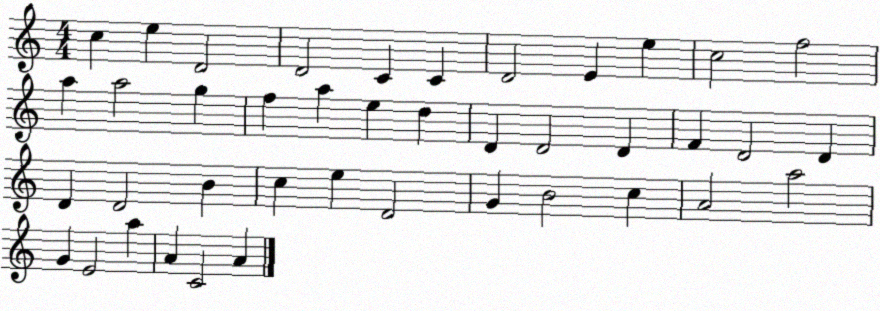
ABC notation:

X:1
T:
M:4/4
L:1/8
K:C
c2 e2 D4 | D4 C2 C2 | D4 E2 e2 | c4 f4 |
a2 a4 g2 | f2 a2 e2 d2 | D2 D4 D2 | F2 D4 D2 |
D2 D4 B2 | c2 e2 D4 | G2 B4 c2 | A4 a4 |
G2 E4 a2 | A2 C4 A2 |]